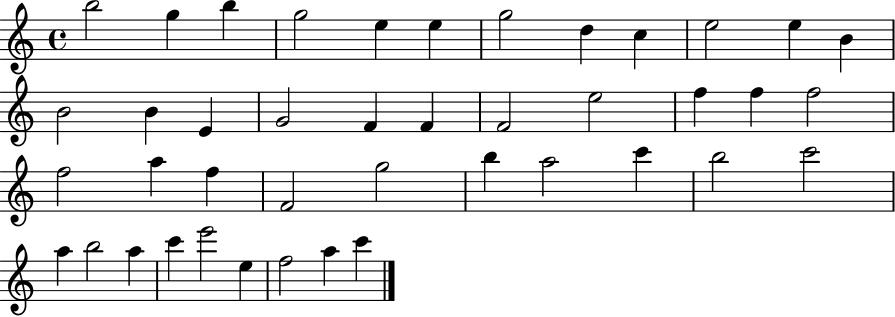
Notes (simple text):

B5/h G5/q B5/q G5/h E5/q E5/q G5/h D5/q C5/q E5/h E5/q B4/q B4/h B4/q E4/q G4/h F4/q F4/q F4/h E5/h F5/q F5/q F5/h F5/h A5/q F5/q F4/h G5/h B5/q A5/h C6/q B5/h C6/h A5/q B5/h A5/q C6/q E6/h E5/q F5/h A5/q C6/q